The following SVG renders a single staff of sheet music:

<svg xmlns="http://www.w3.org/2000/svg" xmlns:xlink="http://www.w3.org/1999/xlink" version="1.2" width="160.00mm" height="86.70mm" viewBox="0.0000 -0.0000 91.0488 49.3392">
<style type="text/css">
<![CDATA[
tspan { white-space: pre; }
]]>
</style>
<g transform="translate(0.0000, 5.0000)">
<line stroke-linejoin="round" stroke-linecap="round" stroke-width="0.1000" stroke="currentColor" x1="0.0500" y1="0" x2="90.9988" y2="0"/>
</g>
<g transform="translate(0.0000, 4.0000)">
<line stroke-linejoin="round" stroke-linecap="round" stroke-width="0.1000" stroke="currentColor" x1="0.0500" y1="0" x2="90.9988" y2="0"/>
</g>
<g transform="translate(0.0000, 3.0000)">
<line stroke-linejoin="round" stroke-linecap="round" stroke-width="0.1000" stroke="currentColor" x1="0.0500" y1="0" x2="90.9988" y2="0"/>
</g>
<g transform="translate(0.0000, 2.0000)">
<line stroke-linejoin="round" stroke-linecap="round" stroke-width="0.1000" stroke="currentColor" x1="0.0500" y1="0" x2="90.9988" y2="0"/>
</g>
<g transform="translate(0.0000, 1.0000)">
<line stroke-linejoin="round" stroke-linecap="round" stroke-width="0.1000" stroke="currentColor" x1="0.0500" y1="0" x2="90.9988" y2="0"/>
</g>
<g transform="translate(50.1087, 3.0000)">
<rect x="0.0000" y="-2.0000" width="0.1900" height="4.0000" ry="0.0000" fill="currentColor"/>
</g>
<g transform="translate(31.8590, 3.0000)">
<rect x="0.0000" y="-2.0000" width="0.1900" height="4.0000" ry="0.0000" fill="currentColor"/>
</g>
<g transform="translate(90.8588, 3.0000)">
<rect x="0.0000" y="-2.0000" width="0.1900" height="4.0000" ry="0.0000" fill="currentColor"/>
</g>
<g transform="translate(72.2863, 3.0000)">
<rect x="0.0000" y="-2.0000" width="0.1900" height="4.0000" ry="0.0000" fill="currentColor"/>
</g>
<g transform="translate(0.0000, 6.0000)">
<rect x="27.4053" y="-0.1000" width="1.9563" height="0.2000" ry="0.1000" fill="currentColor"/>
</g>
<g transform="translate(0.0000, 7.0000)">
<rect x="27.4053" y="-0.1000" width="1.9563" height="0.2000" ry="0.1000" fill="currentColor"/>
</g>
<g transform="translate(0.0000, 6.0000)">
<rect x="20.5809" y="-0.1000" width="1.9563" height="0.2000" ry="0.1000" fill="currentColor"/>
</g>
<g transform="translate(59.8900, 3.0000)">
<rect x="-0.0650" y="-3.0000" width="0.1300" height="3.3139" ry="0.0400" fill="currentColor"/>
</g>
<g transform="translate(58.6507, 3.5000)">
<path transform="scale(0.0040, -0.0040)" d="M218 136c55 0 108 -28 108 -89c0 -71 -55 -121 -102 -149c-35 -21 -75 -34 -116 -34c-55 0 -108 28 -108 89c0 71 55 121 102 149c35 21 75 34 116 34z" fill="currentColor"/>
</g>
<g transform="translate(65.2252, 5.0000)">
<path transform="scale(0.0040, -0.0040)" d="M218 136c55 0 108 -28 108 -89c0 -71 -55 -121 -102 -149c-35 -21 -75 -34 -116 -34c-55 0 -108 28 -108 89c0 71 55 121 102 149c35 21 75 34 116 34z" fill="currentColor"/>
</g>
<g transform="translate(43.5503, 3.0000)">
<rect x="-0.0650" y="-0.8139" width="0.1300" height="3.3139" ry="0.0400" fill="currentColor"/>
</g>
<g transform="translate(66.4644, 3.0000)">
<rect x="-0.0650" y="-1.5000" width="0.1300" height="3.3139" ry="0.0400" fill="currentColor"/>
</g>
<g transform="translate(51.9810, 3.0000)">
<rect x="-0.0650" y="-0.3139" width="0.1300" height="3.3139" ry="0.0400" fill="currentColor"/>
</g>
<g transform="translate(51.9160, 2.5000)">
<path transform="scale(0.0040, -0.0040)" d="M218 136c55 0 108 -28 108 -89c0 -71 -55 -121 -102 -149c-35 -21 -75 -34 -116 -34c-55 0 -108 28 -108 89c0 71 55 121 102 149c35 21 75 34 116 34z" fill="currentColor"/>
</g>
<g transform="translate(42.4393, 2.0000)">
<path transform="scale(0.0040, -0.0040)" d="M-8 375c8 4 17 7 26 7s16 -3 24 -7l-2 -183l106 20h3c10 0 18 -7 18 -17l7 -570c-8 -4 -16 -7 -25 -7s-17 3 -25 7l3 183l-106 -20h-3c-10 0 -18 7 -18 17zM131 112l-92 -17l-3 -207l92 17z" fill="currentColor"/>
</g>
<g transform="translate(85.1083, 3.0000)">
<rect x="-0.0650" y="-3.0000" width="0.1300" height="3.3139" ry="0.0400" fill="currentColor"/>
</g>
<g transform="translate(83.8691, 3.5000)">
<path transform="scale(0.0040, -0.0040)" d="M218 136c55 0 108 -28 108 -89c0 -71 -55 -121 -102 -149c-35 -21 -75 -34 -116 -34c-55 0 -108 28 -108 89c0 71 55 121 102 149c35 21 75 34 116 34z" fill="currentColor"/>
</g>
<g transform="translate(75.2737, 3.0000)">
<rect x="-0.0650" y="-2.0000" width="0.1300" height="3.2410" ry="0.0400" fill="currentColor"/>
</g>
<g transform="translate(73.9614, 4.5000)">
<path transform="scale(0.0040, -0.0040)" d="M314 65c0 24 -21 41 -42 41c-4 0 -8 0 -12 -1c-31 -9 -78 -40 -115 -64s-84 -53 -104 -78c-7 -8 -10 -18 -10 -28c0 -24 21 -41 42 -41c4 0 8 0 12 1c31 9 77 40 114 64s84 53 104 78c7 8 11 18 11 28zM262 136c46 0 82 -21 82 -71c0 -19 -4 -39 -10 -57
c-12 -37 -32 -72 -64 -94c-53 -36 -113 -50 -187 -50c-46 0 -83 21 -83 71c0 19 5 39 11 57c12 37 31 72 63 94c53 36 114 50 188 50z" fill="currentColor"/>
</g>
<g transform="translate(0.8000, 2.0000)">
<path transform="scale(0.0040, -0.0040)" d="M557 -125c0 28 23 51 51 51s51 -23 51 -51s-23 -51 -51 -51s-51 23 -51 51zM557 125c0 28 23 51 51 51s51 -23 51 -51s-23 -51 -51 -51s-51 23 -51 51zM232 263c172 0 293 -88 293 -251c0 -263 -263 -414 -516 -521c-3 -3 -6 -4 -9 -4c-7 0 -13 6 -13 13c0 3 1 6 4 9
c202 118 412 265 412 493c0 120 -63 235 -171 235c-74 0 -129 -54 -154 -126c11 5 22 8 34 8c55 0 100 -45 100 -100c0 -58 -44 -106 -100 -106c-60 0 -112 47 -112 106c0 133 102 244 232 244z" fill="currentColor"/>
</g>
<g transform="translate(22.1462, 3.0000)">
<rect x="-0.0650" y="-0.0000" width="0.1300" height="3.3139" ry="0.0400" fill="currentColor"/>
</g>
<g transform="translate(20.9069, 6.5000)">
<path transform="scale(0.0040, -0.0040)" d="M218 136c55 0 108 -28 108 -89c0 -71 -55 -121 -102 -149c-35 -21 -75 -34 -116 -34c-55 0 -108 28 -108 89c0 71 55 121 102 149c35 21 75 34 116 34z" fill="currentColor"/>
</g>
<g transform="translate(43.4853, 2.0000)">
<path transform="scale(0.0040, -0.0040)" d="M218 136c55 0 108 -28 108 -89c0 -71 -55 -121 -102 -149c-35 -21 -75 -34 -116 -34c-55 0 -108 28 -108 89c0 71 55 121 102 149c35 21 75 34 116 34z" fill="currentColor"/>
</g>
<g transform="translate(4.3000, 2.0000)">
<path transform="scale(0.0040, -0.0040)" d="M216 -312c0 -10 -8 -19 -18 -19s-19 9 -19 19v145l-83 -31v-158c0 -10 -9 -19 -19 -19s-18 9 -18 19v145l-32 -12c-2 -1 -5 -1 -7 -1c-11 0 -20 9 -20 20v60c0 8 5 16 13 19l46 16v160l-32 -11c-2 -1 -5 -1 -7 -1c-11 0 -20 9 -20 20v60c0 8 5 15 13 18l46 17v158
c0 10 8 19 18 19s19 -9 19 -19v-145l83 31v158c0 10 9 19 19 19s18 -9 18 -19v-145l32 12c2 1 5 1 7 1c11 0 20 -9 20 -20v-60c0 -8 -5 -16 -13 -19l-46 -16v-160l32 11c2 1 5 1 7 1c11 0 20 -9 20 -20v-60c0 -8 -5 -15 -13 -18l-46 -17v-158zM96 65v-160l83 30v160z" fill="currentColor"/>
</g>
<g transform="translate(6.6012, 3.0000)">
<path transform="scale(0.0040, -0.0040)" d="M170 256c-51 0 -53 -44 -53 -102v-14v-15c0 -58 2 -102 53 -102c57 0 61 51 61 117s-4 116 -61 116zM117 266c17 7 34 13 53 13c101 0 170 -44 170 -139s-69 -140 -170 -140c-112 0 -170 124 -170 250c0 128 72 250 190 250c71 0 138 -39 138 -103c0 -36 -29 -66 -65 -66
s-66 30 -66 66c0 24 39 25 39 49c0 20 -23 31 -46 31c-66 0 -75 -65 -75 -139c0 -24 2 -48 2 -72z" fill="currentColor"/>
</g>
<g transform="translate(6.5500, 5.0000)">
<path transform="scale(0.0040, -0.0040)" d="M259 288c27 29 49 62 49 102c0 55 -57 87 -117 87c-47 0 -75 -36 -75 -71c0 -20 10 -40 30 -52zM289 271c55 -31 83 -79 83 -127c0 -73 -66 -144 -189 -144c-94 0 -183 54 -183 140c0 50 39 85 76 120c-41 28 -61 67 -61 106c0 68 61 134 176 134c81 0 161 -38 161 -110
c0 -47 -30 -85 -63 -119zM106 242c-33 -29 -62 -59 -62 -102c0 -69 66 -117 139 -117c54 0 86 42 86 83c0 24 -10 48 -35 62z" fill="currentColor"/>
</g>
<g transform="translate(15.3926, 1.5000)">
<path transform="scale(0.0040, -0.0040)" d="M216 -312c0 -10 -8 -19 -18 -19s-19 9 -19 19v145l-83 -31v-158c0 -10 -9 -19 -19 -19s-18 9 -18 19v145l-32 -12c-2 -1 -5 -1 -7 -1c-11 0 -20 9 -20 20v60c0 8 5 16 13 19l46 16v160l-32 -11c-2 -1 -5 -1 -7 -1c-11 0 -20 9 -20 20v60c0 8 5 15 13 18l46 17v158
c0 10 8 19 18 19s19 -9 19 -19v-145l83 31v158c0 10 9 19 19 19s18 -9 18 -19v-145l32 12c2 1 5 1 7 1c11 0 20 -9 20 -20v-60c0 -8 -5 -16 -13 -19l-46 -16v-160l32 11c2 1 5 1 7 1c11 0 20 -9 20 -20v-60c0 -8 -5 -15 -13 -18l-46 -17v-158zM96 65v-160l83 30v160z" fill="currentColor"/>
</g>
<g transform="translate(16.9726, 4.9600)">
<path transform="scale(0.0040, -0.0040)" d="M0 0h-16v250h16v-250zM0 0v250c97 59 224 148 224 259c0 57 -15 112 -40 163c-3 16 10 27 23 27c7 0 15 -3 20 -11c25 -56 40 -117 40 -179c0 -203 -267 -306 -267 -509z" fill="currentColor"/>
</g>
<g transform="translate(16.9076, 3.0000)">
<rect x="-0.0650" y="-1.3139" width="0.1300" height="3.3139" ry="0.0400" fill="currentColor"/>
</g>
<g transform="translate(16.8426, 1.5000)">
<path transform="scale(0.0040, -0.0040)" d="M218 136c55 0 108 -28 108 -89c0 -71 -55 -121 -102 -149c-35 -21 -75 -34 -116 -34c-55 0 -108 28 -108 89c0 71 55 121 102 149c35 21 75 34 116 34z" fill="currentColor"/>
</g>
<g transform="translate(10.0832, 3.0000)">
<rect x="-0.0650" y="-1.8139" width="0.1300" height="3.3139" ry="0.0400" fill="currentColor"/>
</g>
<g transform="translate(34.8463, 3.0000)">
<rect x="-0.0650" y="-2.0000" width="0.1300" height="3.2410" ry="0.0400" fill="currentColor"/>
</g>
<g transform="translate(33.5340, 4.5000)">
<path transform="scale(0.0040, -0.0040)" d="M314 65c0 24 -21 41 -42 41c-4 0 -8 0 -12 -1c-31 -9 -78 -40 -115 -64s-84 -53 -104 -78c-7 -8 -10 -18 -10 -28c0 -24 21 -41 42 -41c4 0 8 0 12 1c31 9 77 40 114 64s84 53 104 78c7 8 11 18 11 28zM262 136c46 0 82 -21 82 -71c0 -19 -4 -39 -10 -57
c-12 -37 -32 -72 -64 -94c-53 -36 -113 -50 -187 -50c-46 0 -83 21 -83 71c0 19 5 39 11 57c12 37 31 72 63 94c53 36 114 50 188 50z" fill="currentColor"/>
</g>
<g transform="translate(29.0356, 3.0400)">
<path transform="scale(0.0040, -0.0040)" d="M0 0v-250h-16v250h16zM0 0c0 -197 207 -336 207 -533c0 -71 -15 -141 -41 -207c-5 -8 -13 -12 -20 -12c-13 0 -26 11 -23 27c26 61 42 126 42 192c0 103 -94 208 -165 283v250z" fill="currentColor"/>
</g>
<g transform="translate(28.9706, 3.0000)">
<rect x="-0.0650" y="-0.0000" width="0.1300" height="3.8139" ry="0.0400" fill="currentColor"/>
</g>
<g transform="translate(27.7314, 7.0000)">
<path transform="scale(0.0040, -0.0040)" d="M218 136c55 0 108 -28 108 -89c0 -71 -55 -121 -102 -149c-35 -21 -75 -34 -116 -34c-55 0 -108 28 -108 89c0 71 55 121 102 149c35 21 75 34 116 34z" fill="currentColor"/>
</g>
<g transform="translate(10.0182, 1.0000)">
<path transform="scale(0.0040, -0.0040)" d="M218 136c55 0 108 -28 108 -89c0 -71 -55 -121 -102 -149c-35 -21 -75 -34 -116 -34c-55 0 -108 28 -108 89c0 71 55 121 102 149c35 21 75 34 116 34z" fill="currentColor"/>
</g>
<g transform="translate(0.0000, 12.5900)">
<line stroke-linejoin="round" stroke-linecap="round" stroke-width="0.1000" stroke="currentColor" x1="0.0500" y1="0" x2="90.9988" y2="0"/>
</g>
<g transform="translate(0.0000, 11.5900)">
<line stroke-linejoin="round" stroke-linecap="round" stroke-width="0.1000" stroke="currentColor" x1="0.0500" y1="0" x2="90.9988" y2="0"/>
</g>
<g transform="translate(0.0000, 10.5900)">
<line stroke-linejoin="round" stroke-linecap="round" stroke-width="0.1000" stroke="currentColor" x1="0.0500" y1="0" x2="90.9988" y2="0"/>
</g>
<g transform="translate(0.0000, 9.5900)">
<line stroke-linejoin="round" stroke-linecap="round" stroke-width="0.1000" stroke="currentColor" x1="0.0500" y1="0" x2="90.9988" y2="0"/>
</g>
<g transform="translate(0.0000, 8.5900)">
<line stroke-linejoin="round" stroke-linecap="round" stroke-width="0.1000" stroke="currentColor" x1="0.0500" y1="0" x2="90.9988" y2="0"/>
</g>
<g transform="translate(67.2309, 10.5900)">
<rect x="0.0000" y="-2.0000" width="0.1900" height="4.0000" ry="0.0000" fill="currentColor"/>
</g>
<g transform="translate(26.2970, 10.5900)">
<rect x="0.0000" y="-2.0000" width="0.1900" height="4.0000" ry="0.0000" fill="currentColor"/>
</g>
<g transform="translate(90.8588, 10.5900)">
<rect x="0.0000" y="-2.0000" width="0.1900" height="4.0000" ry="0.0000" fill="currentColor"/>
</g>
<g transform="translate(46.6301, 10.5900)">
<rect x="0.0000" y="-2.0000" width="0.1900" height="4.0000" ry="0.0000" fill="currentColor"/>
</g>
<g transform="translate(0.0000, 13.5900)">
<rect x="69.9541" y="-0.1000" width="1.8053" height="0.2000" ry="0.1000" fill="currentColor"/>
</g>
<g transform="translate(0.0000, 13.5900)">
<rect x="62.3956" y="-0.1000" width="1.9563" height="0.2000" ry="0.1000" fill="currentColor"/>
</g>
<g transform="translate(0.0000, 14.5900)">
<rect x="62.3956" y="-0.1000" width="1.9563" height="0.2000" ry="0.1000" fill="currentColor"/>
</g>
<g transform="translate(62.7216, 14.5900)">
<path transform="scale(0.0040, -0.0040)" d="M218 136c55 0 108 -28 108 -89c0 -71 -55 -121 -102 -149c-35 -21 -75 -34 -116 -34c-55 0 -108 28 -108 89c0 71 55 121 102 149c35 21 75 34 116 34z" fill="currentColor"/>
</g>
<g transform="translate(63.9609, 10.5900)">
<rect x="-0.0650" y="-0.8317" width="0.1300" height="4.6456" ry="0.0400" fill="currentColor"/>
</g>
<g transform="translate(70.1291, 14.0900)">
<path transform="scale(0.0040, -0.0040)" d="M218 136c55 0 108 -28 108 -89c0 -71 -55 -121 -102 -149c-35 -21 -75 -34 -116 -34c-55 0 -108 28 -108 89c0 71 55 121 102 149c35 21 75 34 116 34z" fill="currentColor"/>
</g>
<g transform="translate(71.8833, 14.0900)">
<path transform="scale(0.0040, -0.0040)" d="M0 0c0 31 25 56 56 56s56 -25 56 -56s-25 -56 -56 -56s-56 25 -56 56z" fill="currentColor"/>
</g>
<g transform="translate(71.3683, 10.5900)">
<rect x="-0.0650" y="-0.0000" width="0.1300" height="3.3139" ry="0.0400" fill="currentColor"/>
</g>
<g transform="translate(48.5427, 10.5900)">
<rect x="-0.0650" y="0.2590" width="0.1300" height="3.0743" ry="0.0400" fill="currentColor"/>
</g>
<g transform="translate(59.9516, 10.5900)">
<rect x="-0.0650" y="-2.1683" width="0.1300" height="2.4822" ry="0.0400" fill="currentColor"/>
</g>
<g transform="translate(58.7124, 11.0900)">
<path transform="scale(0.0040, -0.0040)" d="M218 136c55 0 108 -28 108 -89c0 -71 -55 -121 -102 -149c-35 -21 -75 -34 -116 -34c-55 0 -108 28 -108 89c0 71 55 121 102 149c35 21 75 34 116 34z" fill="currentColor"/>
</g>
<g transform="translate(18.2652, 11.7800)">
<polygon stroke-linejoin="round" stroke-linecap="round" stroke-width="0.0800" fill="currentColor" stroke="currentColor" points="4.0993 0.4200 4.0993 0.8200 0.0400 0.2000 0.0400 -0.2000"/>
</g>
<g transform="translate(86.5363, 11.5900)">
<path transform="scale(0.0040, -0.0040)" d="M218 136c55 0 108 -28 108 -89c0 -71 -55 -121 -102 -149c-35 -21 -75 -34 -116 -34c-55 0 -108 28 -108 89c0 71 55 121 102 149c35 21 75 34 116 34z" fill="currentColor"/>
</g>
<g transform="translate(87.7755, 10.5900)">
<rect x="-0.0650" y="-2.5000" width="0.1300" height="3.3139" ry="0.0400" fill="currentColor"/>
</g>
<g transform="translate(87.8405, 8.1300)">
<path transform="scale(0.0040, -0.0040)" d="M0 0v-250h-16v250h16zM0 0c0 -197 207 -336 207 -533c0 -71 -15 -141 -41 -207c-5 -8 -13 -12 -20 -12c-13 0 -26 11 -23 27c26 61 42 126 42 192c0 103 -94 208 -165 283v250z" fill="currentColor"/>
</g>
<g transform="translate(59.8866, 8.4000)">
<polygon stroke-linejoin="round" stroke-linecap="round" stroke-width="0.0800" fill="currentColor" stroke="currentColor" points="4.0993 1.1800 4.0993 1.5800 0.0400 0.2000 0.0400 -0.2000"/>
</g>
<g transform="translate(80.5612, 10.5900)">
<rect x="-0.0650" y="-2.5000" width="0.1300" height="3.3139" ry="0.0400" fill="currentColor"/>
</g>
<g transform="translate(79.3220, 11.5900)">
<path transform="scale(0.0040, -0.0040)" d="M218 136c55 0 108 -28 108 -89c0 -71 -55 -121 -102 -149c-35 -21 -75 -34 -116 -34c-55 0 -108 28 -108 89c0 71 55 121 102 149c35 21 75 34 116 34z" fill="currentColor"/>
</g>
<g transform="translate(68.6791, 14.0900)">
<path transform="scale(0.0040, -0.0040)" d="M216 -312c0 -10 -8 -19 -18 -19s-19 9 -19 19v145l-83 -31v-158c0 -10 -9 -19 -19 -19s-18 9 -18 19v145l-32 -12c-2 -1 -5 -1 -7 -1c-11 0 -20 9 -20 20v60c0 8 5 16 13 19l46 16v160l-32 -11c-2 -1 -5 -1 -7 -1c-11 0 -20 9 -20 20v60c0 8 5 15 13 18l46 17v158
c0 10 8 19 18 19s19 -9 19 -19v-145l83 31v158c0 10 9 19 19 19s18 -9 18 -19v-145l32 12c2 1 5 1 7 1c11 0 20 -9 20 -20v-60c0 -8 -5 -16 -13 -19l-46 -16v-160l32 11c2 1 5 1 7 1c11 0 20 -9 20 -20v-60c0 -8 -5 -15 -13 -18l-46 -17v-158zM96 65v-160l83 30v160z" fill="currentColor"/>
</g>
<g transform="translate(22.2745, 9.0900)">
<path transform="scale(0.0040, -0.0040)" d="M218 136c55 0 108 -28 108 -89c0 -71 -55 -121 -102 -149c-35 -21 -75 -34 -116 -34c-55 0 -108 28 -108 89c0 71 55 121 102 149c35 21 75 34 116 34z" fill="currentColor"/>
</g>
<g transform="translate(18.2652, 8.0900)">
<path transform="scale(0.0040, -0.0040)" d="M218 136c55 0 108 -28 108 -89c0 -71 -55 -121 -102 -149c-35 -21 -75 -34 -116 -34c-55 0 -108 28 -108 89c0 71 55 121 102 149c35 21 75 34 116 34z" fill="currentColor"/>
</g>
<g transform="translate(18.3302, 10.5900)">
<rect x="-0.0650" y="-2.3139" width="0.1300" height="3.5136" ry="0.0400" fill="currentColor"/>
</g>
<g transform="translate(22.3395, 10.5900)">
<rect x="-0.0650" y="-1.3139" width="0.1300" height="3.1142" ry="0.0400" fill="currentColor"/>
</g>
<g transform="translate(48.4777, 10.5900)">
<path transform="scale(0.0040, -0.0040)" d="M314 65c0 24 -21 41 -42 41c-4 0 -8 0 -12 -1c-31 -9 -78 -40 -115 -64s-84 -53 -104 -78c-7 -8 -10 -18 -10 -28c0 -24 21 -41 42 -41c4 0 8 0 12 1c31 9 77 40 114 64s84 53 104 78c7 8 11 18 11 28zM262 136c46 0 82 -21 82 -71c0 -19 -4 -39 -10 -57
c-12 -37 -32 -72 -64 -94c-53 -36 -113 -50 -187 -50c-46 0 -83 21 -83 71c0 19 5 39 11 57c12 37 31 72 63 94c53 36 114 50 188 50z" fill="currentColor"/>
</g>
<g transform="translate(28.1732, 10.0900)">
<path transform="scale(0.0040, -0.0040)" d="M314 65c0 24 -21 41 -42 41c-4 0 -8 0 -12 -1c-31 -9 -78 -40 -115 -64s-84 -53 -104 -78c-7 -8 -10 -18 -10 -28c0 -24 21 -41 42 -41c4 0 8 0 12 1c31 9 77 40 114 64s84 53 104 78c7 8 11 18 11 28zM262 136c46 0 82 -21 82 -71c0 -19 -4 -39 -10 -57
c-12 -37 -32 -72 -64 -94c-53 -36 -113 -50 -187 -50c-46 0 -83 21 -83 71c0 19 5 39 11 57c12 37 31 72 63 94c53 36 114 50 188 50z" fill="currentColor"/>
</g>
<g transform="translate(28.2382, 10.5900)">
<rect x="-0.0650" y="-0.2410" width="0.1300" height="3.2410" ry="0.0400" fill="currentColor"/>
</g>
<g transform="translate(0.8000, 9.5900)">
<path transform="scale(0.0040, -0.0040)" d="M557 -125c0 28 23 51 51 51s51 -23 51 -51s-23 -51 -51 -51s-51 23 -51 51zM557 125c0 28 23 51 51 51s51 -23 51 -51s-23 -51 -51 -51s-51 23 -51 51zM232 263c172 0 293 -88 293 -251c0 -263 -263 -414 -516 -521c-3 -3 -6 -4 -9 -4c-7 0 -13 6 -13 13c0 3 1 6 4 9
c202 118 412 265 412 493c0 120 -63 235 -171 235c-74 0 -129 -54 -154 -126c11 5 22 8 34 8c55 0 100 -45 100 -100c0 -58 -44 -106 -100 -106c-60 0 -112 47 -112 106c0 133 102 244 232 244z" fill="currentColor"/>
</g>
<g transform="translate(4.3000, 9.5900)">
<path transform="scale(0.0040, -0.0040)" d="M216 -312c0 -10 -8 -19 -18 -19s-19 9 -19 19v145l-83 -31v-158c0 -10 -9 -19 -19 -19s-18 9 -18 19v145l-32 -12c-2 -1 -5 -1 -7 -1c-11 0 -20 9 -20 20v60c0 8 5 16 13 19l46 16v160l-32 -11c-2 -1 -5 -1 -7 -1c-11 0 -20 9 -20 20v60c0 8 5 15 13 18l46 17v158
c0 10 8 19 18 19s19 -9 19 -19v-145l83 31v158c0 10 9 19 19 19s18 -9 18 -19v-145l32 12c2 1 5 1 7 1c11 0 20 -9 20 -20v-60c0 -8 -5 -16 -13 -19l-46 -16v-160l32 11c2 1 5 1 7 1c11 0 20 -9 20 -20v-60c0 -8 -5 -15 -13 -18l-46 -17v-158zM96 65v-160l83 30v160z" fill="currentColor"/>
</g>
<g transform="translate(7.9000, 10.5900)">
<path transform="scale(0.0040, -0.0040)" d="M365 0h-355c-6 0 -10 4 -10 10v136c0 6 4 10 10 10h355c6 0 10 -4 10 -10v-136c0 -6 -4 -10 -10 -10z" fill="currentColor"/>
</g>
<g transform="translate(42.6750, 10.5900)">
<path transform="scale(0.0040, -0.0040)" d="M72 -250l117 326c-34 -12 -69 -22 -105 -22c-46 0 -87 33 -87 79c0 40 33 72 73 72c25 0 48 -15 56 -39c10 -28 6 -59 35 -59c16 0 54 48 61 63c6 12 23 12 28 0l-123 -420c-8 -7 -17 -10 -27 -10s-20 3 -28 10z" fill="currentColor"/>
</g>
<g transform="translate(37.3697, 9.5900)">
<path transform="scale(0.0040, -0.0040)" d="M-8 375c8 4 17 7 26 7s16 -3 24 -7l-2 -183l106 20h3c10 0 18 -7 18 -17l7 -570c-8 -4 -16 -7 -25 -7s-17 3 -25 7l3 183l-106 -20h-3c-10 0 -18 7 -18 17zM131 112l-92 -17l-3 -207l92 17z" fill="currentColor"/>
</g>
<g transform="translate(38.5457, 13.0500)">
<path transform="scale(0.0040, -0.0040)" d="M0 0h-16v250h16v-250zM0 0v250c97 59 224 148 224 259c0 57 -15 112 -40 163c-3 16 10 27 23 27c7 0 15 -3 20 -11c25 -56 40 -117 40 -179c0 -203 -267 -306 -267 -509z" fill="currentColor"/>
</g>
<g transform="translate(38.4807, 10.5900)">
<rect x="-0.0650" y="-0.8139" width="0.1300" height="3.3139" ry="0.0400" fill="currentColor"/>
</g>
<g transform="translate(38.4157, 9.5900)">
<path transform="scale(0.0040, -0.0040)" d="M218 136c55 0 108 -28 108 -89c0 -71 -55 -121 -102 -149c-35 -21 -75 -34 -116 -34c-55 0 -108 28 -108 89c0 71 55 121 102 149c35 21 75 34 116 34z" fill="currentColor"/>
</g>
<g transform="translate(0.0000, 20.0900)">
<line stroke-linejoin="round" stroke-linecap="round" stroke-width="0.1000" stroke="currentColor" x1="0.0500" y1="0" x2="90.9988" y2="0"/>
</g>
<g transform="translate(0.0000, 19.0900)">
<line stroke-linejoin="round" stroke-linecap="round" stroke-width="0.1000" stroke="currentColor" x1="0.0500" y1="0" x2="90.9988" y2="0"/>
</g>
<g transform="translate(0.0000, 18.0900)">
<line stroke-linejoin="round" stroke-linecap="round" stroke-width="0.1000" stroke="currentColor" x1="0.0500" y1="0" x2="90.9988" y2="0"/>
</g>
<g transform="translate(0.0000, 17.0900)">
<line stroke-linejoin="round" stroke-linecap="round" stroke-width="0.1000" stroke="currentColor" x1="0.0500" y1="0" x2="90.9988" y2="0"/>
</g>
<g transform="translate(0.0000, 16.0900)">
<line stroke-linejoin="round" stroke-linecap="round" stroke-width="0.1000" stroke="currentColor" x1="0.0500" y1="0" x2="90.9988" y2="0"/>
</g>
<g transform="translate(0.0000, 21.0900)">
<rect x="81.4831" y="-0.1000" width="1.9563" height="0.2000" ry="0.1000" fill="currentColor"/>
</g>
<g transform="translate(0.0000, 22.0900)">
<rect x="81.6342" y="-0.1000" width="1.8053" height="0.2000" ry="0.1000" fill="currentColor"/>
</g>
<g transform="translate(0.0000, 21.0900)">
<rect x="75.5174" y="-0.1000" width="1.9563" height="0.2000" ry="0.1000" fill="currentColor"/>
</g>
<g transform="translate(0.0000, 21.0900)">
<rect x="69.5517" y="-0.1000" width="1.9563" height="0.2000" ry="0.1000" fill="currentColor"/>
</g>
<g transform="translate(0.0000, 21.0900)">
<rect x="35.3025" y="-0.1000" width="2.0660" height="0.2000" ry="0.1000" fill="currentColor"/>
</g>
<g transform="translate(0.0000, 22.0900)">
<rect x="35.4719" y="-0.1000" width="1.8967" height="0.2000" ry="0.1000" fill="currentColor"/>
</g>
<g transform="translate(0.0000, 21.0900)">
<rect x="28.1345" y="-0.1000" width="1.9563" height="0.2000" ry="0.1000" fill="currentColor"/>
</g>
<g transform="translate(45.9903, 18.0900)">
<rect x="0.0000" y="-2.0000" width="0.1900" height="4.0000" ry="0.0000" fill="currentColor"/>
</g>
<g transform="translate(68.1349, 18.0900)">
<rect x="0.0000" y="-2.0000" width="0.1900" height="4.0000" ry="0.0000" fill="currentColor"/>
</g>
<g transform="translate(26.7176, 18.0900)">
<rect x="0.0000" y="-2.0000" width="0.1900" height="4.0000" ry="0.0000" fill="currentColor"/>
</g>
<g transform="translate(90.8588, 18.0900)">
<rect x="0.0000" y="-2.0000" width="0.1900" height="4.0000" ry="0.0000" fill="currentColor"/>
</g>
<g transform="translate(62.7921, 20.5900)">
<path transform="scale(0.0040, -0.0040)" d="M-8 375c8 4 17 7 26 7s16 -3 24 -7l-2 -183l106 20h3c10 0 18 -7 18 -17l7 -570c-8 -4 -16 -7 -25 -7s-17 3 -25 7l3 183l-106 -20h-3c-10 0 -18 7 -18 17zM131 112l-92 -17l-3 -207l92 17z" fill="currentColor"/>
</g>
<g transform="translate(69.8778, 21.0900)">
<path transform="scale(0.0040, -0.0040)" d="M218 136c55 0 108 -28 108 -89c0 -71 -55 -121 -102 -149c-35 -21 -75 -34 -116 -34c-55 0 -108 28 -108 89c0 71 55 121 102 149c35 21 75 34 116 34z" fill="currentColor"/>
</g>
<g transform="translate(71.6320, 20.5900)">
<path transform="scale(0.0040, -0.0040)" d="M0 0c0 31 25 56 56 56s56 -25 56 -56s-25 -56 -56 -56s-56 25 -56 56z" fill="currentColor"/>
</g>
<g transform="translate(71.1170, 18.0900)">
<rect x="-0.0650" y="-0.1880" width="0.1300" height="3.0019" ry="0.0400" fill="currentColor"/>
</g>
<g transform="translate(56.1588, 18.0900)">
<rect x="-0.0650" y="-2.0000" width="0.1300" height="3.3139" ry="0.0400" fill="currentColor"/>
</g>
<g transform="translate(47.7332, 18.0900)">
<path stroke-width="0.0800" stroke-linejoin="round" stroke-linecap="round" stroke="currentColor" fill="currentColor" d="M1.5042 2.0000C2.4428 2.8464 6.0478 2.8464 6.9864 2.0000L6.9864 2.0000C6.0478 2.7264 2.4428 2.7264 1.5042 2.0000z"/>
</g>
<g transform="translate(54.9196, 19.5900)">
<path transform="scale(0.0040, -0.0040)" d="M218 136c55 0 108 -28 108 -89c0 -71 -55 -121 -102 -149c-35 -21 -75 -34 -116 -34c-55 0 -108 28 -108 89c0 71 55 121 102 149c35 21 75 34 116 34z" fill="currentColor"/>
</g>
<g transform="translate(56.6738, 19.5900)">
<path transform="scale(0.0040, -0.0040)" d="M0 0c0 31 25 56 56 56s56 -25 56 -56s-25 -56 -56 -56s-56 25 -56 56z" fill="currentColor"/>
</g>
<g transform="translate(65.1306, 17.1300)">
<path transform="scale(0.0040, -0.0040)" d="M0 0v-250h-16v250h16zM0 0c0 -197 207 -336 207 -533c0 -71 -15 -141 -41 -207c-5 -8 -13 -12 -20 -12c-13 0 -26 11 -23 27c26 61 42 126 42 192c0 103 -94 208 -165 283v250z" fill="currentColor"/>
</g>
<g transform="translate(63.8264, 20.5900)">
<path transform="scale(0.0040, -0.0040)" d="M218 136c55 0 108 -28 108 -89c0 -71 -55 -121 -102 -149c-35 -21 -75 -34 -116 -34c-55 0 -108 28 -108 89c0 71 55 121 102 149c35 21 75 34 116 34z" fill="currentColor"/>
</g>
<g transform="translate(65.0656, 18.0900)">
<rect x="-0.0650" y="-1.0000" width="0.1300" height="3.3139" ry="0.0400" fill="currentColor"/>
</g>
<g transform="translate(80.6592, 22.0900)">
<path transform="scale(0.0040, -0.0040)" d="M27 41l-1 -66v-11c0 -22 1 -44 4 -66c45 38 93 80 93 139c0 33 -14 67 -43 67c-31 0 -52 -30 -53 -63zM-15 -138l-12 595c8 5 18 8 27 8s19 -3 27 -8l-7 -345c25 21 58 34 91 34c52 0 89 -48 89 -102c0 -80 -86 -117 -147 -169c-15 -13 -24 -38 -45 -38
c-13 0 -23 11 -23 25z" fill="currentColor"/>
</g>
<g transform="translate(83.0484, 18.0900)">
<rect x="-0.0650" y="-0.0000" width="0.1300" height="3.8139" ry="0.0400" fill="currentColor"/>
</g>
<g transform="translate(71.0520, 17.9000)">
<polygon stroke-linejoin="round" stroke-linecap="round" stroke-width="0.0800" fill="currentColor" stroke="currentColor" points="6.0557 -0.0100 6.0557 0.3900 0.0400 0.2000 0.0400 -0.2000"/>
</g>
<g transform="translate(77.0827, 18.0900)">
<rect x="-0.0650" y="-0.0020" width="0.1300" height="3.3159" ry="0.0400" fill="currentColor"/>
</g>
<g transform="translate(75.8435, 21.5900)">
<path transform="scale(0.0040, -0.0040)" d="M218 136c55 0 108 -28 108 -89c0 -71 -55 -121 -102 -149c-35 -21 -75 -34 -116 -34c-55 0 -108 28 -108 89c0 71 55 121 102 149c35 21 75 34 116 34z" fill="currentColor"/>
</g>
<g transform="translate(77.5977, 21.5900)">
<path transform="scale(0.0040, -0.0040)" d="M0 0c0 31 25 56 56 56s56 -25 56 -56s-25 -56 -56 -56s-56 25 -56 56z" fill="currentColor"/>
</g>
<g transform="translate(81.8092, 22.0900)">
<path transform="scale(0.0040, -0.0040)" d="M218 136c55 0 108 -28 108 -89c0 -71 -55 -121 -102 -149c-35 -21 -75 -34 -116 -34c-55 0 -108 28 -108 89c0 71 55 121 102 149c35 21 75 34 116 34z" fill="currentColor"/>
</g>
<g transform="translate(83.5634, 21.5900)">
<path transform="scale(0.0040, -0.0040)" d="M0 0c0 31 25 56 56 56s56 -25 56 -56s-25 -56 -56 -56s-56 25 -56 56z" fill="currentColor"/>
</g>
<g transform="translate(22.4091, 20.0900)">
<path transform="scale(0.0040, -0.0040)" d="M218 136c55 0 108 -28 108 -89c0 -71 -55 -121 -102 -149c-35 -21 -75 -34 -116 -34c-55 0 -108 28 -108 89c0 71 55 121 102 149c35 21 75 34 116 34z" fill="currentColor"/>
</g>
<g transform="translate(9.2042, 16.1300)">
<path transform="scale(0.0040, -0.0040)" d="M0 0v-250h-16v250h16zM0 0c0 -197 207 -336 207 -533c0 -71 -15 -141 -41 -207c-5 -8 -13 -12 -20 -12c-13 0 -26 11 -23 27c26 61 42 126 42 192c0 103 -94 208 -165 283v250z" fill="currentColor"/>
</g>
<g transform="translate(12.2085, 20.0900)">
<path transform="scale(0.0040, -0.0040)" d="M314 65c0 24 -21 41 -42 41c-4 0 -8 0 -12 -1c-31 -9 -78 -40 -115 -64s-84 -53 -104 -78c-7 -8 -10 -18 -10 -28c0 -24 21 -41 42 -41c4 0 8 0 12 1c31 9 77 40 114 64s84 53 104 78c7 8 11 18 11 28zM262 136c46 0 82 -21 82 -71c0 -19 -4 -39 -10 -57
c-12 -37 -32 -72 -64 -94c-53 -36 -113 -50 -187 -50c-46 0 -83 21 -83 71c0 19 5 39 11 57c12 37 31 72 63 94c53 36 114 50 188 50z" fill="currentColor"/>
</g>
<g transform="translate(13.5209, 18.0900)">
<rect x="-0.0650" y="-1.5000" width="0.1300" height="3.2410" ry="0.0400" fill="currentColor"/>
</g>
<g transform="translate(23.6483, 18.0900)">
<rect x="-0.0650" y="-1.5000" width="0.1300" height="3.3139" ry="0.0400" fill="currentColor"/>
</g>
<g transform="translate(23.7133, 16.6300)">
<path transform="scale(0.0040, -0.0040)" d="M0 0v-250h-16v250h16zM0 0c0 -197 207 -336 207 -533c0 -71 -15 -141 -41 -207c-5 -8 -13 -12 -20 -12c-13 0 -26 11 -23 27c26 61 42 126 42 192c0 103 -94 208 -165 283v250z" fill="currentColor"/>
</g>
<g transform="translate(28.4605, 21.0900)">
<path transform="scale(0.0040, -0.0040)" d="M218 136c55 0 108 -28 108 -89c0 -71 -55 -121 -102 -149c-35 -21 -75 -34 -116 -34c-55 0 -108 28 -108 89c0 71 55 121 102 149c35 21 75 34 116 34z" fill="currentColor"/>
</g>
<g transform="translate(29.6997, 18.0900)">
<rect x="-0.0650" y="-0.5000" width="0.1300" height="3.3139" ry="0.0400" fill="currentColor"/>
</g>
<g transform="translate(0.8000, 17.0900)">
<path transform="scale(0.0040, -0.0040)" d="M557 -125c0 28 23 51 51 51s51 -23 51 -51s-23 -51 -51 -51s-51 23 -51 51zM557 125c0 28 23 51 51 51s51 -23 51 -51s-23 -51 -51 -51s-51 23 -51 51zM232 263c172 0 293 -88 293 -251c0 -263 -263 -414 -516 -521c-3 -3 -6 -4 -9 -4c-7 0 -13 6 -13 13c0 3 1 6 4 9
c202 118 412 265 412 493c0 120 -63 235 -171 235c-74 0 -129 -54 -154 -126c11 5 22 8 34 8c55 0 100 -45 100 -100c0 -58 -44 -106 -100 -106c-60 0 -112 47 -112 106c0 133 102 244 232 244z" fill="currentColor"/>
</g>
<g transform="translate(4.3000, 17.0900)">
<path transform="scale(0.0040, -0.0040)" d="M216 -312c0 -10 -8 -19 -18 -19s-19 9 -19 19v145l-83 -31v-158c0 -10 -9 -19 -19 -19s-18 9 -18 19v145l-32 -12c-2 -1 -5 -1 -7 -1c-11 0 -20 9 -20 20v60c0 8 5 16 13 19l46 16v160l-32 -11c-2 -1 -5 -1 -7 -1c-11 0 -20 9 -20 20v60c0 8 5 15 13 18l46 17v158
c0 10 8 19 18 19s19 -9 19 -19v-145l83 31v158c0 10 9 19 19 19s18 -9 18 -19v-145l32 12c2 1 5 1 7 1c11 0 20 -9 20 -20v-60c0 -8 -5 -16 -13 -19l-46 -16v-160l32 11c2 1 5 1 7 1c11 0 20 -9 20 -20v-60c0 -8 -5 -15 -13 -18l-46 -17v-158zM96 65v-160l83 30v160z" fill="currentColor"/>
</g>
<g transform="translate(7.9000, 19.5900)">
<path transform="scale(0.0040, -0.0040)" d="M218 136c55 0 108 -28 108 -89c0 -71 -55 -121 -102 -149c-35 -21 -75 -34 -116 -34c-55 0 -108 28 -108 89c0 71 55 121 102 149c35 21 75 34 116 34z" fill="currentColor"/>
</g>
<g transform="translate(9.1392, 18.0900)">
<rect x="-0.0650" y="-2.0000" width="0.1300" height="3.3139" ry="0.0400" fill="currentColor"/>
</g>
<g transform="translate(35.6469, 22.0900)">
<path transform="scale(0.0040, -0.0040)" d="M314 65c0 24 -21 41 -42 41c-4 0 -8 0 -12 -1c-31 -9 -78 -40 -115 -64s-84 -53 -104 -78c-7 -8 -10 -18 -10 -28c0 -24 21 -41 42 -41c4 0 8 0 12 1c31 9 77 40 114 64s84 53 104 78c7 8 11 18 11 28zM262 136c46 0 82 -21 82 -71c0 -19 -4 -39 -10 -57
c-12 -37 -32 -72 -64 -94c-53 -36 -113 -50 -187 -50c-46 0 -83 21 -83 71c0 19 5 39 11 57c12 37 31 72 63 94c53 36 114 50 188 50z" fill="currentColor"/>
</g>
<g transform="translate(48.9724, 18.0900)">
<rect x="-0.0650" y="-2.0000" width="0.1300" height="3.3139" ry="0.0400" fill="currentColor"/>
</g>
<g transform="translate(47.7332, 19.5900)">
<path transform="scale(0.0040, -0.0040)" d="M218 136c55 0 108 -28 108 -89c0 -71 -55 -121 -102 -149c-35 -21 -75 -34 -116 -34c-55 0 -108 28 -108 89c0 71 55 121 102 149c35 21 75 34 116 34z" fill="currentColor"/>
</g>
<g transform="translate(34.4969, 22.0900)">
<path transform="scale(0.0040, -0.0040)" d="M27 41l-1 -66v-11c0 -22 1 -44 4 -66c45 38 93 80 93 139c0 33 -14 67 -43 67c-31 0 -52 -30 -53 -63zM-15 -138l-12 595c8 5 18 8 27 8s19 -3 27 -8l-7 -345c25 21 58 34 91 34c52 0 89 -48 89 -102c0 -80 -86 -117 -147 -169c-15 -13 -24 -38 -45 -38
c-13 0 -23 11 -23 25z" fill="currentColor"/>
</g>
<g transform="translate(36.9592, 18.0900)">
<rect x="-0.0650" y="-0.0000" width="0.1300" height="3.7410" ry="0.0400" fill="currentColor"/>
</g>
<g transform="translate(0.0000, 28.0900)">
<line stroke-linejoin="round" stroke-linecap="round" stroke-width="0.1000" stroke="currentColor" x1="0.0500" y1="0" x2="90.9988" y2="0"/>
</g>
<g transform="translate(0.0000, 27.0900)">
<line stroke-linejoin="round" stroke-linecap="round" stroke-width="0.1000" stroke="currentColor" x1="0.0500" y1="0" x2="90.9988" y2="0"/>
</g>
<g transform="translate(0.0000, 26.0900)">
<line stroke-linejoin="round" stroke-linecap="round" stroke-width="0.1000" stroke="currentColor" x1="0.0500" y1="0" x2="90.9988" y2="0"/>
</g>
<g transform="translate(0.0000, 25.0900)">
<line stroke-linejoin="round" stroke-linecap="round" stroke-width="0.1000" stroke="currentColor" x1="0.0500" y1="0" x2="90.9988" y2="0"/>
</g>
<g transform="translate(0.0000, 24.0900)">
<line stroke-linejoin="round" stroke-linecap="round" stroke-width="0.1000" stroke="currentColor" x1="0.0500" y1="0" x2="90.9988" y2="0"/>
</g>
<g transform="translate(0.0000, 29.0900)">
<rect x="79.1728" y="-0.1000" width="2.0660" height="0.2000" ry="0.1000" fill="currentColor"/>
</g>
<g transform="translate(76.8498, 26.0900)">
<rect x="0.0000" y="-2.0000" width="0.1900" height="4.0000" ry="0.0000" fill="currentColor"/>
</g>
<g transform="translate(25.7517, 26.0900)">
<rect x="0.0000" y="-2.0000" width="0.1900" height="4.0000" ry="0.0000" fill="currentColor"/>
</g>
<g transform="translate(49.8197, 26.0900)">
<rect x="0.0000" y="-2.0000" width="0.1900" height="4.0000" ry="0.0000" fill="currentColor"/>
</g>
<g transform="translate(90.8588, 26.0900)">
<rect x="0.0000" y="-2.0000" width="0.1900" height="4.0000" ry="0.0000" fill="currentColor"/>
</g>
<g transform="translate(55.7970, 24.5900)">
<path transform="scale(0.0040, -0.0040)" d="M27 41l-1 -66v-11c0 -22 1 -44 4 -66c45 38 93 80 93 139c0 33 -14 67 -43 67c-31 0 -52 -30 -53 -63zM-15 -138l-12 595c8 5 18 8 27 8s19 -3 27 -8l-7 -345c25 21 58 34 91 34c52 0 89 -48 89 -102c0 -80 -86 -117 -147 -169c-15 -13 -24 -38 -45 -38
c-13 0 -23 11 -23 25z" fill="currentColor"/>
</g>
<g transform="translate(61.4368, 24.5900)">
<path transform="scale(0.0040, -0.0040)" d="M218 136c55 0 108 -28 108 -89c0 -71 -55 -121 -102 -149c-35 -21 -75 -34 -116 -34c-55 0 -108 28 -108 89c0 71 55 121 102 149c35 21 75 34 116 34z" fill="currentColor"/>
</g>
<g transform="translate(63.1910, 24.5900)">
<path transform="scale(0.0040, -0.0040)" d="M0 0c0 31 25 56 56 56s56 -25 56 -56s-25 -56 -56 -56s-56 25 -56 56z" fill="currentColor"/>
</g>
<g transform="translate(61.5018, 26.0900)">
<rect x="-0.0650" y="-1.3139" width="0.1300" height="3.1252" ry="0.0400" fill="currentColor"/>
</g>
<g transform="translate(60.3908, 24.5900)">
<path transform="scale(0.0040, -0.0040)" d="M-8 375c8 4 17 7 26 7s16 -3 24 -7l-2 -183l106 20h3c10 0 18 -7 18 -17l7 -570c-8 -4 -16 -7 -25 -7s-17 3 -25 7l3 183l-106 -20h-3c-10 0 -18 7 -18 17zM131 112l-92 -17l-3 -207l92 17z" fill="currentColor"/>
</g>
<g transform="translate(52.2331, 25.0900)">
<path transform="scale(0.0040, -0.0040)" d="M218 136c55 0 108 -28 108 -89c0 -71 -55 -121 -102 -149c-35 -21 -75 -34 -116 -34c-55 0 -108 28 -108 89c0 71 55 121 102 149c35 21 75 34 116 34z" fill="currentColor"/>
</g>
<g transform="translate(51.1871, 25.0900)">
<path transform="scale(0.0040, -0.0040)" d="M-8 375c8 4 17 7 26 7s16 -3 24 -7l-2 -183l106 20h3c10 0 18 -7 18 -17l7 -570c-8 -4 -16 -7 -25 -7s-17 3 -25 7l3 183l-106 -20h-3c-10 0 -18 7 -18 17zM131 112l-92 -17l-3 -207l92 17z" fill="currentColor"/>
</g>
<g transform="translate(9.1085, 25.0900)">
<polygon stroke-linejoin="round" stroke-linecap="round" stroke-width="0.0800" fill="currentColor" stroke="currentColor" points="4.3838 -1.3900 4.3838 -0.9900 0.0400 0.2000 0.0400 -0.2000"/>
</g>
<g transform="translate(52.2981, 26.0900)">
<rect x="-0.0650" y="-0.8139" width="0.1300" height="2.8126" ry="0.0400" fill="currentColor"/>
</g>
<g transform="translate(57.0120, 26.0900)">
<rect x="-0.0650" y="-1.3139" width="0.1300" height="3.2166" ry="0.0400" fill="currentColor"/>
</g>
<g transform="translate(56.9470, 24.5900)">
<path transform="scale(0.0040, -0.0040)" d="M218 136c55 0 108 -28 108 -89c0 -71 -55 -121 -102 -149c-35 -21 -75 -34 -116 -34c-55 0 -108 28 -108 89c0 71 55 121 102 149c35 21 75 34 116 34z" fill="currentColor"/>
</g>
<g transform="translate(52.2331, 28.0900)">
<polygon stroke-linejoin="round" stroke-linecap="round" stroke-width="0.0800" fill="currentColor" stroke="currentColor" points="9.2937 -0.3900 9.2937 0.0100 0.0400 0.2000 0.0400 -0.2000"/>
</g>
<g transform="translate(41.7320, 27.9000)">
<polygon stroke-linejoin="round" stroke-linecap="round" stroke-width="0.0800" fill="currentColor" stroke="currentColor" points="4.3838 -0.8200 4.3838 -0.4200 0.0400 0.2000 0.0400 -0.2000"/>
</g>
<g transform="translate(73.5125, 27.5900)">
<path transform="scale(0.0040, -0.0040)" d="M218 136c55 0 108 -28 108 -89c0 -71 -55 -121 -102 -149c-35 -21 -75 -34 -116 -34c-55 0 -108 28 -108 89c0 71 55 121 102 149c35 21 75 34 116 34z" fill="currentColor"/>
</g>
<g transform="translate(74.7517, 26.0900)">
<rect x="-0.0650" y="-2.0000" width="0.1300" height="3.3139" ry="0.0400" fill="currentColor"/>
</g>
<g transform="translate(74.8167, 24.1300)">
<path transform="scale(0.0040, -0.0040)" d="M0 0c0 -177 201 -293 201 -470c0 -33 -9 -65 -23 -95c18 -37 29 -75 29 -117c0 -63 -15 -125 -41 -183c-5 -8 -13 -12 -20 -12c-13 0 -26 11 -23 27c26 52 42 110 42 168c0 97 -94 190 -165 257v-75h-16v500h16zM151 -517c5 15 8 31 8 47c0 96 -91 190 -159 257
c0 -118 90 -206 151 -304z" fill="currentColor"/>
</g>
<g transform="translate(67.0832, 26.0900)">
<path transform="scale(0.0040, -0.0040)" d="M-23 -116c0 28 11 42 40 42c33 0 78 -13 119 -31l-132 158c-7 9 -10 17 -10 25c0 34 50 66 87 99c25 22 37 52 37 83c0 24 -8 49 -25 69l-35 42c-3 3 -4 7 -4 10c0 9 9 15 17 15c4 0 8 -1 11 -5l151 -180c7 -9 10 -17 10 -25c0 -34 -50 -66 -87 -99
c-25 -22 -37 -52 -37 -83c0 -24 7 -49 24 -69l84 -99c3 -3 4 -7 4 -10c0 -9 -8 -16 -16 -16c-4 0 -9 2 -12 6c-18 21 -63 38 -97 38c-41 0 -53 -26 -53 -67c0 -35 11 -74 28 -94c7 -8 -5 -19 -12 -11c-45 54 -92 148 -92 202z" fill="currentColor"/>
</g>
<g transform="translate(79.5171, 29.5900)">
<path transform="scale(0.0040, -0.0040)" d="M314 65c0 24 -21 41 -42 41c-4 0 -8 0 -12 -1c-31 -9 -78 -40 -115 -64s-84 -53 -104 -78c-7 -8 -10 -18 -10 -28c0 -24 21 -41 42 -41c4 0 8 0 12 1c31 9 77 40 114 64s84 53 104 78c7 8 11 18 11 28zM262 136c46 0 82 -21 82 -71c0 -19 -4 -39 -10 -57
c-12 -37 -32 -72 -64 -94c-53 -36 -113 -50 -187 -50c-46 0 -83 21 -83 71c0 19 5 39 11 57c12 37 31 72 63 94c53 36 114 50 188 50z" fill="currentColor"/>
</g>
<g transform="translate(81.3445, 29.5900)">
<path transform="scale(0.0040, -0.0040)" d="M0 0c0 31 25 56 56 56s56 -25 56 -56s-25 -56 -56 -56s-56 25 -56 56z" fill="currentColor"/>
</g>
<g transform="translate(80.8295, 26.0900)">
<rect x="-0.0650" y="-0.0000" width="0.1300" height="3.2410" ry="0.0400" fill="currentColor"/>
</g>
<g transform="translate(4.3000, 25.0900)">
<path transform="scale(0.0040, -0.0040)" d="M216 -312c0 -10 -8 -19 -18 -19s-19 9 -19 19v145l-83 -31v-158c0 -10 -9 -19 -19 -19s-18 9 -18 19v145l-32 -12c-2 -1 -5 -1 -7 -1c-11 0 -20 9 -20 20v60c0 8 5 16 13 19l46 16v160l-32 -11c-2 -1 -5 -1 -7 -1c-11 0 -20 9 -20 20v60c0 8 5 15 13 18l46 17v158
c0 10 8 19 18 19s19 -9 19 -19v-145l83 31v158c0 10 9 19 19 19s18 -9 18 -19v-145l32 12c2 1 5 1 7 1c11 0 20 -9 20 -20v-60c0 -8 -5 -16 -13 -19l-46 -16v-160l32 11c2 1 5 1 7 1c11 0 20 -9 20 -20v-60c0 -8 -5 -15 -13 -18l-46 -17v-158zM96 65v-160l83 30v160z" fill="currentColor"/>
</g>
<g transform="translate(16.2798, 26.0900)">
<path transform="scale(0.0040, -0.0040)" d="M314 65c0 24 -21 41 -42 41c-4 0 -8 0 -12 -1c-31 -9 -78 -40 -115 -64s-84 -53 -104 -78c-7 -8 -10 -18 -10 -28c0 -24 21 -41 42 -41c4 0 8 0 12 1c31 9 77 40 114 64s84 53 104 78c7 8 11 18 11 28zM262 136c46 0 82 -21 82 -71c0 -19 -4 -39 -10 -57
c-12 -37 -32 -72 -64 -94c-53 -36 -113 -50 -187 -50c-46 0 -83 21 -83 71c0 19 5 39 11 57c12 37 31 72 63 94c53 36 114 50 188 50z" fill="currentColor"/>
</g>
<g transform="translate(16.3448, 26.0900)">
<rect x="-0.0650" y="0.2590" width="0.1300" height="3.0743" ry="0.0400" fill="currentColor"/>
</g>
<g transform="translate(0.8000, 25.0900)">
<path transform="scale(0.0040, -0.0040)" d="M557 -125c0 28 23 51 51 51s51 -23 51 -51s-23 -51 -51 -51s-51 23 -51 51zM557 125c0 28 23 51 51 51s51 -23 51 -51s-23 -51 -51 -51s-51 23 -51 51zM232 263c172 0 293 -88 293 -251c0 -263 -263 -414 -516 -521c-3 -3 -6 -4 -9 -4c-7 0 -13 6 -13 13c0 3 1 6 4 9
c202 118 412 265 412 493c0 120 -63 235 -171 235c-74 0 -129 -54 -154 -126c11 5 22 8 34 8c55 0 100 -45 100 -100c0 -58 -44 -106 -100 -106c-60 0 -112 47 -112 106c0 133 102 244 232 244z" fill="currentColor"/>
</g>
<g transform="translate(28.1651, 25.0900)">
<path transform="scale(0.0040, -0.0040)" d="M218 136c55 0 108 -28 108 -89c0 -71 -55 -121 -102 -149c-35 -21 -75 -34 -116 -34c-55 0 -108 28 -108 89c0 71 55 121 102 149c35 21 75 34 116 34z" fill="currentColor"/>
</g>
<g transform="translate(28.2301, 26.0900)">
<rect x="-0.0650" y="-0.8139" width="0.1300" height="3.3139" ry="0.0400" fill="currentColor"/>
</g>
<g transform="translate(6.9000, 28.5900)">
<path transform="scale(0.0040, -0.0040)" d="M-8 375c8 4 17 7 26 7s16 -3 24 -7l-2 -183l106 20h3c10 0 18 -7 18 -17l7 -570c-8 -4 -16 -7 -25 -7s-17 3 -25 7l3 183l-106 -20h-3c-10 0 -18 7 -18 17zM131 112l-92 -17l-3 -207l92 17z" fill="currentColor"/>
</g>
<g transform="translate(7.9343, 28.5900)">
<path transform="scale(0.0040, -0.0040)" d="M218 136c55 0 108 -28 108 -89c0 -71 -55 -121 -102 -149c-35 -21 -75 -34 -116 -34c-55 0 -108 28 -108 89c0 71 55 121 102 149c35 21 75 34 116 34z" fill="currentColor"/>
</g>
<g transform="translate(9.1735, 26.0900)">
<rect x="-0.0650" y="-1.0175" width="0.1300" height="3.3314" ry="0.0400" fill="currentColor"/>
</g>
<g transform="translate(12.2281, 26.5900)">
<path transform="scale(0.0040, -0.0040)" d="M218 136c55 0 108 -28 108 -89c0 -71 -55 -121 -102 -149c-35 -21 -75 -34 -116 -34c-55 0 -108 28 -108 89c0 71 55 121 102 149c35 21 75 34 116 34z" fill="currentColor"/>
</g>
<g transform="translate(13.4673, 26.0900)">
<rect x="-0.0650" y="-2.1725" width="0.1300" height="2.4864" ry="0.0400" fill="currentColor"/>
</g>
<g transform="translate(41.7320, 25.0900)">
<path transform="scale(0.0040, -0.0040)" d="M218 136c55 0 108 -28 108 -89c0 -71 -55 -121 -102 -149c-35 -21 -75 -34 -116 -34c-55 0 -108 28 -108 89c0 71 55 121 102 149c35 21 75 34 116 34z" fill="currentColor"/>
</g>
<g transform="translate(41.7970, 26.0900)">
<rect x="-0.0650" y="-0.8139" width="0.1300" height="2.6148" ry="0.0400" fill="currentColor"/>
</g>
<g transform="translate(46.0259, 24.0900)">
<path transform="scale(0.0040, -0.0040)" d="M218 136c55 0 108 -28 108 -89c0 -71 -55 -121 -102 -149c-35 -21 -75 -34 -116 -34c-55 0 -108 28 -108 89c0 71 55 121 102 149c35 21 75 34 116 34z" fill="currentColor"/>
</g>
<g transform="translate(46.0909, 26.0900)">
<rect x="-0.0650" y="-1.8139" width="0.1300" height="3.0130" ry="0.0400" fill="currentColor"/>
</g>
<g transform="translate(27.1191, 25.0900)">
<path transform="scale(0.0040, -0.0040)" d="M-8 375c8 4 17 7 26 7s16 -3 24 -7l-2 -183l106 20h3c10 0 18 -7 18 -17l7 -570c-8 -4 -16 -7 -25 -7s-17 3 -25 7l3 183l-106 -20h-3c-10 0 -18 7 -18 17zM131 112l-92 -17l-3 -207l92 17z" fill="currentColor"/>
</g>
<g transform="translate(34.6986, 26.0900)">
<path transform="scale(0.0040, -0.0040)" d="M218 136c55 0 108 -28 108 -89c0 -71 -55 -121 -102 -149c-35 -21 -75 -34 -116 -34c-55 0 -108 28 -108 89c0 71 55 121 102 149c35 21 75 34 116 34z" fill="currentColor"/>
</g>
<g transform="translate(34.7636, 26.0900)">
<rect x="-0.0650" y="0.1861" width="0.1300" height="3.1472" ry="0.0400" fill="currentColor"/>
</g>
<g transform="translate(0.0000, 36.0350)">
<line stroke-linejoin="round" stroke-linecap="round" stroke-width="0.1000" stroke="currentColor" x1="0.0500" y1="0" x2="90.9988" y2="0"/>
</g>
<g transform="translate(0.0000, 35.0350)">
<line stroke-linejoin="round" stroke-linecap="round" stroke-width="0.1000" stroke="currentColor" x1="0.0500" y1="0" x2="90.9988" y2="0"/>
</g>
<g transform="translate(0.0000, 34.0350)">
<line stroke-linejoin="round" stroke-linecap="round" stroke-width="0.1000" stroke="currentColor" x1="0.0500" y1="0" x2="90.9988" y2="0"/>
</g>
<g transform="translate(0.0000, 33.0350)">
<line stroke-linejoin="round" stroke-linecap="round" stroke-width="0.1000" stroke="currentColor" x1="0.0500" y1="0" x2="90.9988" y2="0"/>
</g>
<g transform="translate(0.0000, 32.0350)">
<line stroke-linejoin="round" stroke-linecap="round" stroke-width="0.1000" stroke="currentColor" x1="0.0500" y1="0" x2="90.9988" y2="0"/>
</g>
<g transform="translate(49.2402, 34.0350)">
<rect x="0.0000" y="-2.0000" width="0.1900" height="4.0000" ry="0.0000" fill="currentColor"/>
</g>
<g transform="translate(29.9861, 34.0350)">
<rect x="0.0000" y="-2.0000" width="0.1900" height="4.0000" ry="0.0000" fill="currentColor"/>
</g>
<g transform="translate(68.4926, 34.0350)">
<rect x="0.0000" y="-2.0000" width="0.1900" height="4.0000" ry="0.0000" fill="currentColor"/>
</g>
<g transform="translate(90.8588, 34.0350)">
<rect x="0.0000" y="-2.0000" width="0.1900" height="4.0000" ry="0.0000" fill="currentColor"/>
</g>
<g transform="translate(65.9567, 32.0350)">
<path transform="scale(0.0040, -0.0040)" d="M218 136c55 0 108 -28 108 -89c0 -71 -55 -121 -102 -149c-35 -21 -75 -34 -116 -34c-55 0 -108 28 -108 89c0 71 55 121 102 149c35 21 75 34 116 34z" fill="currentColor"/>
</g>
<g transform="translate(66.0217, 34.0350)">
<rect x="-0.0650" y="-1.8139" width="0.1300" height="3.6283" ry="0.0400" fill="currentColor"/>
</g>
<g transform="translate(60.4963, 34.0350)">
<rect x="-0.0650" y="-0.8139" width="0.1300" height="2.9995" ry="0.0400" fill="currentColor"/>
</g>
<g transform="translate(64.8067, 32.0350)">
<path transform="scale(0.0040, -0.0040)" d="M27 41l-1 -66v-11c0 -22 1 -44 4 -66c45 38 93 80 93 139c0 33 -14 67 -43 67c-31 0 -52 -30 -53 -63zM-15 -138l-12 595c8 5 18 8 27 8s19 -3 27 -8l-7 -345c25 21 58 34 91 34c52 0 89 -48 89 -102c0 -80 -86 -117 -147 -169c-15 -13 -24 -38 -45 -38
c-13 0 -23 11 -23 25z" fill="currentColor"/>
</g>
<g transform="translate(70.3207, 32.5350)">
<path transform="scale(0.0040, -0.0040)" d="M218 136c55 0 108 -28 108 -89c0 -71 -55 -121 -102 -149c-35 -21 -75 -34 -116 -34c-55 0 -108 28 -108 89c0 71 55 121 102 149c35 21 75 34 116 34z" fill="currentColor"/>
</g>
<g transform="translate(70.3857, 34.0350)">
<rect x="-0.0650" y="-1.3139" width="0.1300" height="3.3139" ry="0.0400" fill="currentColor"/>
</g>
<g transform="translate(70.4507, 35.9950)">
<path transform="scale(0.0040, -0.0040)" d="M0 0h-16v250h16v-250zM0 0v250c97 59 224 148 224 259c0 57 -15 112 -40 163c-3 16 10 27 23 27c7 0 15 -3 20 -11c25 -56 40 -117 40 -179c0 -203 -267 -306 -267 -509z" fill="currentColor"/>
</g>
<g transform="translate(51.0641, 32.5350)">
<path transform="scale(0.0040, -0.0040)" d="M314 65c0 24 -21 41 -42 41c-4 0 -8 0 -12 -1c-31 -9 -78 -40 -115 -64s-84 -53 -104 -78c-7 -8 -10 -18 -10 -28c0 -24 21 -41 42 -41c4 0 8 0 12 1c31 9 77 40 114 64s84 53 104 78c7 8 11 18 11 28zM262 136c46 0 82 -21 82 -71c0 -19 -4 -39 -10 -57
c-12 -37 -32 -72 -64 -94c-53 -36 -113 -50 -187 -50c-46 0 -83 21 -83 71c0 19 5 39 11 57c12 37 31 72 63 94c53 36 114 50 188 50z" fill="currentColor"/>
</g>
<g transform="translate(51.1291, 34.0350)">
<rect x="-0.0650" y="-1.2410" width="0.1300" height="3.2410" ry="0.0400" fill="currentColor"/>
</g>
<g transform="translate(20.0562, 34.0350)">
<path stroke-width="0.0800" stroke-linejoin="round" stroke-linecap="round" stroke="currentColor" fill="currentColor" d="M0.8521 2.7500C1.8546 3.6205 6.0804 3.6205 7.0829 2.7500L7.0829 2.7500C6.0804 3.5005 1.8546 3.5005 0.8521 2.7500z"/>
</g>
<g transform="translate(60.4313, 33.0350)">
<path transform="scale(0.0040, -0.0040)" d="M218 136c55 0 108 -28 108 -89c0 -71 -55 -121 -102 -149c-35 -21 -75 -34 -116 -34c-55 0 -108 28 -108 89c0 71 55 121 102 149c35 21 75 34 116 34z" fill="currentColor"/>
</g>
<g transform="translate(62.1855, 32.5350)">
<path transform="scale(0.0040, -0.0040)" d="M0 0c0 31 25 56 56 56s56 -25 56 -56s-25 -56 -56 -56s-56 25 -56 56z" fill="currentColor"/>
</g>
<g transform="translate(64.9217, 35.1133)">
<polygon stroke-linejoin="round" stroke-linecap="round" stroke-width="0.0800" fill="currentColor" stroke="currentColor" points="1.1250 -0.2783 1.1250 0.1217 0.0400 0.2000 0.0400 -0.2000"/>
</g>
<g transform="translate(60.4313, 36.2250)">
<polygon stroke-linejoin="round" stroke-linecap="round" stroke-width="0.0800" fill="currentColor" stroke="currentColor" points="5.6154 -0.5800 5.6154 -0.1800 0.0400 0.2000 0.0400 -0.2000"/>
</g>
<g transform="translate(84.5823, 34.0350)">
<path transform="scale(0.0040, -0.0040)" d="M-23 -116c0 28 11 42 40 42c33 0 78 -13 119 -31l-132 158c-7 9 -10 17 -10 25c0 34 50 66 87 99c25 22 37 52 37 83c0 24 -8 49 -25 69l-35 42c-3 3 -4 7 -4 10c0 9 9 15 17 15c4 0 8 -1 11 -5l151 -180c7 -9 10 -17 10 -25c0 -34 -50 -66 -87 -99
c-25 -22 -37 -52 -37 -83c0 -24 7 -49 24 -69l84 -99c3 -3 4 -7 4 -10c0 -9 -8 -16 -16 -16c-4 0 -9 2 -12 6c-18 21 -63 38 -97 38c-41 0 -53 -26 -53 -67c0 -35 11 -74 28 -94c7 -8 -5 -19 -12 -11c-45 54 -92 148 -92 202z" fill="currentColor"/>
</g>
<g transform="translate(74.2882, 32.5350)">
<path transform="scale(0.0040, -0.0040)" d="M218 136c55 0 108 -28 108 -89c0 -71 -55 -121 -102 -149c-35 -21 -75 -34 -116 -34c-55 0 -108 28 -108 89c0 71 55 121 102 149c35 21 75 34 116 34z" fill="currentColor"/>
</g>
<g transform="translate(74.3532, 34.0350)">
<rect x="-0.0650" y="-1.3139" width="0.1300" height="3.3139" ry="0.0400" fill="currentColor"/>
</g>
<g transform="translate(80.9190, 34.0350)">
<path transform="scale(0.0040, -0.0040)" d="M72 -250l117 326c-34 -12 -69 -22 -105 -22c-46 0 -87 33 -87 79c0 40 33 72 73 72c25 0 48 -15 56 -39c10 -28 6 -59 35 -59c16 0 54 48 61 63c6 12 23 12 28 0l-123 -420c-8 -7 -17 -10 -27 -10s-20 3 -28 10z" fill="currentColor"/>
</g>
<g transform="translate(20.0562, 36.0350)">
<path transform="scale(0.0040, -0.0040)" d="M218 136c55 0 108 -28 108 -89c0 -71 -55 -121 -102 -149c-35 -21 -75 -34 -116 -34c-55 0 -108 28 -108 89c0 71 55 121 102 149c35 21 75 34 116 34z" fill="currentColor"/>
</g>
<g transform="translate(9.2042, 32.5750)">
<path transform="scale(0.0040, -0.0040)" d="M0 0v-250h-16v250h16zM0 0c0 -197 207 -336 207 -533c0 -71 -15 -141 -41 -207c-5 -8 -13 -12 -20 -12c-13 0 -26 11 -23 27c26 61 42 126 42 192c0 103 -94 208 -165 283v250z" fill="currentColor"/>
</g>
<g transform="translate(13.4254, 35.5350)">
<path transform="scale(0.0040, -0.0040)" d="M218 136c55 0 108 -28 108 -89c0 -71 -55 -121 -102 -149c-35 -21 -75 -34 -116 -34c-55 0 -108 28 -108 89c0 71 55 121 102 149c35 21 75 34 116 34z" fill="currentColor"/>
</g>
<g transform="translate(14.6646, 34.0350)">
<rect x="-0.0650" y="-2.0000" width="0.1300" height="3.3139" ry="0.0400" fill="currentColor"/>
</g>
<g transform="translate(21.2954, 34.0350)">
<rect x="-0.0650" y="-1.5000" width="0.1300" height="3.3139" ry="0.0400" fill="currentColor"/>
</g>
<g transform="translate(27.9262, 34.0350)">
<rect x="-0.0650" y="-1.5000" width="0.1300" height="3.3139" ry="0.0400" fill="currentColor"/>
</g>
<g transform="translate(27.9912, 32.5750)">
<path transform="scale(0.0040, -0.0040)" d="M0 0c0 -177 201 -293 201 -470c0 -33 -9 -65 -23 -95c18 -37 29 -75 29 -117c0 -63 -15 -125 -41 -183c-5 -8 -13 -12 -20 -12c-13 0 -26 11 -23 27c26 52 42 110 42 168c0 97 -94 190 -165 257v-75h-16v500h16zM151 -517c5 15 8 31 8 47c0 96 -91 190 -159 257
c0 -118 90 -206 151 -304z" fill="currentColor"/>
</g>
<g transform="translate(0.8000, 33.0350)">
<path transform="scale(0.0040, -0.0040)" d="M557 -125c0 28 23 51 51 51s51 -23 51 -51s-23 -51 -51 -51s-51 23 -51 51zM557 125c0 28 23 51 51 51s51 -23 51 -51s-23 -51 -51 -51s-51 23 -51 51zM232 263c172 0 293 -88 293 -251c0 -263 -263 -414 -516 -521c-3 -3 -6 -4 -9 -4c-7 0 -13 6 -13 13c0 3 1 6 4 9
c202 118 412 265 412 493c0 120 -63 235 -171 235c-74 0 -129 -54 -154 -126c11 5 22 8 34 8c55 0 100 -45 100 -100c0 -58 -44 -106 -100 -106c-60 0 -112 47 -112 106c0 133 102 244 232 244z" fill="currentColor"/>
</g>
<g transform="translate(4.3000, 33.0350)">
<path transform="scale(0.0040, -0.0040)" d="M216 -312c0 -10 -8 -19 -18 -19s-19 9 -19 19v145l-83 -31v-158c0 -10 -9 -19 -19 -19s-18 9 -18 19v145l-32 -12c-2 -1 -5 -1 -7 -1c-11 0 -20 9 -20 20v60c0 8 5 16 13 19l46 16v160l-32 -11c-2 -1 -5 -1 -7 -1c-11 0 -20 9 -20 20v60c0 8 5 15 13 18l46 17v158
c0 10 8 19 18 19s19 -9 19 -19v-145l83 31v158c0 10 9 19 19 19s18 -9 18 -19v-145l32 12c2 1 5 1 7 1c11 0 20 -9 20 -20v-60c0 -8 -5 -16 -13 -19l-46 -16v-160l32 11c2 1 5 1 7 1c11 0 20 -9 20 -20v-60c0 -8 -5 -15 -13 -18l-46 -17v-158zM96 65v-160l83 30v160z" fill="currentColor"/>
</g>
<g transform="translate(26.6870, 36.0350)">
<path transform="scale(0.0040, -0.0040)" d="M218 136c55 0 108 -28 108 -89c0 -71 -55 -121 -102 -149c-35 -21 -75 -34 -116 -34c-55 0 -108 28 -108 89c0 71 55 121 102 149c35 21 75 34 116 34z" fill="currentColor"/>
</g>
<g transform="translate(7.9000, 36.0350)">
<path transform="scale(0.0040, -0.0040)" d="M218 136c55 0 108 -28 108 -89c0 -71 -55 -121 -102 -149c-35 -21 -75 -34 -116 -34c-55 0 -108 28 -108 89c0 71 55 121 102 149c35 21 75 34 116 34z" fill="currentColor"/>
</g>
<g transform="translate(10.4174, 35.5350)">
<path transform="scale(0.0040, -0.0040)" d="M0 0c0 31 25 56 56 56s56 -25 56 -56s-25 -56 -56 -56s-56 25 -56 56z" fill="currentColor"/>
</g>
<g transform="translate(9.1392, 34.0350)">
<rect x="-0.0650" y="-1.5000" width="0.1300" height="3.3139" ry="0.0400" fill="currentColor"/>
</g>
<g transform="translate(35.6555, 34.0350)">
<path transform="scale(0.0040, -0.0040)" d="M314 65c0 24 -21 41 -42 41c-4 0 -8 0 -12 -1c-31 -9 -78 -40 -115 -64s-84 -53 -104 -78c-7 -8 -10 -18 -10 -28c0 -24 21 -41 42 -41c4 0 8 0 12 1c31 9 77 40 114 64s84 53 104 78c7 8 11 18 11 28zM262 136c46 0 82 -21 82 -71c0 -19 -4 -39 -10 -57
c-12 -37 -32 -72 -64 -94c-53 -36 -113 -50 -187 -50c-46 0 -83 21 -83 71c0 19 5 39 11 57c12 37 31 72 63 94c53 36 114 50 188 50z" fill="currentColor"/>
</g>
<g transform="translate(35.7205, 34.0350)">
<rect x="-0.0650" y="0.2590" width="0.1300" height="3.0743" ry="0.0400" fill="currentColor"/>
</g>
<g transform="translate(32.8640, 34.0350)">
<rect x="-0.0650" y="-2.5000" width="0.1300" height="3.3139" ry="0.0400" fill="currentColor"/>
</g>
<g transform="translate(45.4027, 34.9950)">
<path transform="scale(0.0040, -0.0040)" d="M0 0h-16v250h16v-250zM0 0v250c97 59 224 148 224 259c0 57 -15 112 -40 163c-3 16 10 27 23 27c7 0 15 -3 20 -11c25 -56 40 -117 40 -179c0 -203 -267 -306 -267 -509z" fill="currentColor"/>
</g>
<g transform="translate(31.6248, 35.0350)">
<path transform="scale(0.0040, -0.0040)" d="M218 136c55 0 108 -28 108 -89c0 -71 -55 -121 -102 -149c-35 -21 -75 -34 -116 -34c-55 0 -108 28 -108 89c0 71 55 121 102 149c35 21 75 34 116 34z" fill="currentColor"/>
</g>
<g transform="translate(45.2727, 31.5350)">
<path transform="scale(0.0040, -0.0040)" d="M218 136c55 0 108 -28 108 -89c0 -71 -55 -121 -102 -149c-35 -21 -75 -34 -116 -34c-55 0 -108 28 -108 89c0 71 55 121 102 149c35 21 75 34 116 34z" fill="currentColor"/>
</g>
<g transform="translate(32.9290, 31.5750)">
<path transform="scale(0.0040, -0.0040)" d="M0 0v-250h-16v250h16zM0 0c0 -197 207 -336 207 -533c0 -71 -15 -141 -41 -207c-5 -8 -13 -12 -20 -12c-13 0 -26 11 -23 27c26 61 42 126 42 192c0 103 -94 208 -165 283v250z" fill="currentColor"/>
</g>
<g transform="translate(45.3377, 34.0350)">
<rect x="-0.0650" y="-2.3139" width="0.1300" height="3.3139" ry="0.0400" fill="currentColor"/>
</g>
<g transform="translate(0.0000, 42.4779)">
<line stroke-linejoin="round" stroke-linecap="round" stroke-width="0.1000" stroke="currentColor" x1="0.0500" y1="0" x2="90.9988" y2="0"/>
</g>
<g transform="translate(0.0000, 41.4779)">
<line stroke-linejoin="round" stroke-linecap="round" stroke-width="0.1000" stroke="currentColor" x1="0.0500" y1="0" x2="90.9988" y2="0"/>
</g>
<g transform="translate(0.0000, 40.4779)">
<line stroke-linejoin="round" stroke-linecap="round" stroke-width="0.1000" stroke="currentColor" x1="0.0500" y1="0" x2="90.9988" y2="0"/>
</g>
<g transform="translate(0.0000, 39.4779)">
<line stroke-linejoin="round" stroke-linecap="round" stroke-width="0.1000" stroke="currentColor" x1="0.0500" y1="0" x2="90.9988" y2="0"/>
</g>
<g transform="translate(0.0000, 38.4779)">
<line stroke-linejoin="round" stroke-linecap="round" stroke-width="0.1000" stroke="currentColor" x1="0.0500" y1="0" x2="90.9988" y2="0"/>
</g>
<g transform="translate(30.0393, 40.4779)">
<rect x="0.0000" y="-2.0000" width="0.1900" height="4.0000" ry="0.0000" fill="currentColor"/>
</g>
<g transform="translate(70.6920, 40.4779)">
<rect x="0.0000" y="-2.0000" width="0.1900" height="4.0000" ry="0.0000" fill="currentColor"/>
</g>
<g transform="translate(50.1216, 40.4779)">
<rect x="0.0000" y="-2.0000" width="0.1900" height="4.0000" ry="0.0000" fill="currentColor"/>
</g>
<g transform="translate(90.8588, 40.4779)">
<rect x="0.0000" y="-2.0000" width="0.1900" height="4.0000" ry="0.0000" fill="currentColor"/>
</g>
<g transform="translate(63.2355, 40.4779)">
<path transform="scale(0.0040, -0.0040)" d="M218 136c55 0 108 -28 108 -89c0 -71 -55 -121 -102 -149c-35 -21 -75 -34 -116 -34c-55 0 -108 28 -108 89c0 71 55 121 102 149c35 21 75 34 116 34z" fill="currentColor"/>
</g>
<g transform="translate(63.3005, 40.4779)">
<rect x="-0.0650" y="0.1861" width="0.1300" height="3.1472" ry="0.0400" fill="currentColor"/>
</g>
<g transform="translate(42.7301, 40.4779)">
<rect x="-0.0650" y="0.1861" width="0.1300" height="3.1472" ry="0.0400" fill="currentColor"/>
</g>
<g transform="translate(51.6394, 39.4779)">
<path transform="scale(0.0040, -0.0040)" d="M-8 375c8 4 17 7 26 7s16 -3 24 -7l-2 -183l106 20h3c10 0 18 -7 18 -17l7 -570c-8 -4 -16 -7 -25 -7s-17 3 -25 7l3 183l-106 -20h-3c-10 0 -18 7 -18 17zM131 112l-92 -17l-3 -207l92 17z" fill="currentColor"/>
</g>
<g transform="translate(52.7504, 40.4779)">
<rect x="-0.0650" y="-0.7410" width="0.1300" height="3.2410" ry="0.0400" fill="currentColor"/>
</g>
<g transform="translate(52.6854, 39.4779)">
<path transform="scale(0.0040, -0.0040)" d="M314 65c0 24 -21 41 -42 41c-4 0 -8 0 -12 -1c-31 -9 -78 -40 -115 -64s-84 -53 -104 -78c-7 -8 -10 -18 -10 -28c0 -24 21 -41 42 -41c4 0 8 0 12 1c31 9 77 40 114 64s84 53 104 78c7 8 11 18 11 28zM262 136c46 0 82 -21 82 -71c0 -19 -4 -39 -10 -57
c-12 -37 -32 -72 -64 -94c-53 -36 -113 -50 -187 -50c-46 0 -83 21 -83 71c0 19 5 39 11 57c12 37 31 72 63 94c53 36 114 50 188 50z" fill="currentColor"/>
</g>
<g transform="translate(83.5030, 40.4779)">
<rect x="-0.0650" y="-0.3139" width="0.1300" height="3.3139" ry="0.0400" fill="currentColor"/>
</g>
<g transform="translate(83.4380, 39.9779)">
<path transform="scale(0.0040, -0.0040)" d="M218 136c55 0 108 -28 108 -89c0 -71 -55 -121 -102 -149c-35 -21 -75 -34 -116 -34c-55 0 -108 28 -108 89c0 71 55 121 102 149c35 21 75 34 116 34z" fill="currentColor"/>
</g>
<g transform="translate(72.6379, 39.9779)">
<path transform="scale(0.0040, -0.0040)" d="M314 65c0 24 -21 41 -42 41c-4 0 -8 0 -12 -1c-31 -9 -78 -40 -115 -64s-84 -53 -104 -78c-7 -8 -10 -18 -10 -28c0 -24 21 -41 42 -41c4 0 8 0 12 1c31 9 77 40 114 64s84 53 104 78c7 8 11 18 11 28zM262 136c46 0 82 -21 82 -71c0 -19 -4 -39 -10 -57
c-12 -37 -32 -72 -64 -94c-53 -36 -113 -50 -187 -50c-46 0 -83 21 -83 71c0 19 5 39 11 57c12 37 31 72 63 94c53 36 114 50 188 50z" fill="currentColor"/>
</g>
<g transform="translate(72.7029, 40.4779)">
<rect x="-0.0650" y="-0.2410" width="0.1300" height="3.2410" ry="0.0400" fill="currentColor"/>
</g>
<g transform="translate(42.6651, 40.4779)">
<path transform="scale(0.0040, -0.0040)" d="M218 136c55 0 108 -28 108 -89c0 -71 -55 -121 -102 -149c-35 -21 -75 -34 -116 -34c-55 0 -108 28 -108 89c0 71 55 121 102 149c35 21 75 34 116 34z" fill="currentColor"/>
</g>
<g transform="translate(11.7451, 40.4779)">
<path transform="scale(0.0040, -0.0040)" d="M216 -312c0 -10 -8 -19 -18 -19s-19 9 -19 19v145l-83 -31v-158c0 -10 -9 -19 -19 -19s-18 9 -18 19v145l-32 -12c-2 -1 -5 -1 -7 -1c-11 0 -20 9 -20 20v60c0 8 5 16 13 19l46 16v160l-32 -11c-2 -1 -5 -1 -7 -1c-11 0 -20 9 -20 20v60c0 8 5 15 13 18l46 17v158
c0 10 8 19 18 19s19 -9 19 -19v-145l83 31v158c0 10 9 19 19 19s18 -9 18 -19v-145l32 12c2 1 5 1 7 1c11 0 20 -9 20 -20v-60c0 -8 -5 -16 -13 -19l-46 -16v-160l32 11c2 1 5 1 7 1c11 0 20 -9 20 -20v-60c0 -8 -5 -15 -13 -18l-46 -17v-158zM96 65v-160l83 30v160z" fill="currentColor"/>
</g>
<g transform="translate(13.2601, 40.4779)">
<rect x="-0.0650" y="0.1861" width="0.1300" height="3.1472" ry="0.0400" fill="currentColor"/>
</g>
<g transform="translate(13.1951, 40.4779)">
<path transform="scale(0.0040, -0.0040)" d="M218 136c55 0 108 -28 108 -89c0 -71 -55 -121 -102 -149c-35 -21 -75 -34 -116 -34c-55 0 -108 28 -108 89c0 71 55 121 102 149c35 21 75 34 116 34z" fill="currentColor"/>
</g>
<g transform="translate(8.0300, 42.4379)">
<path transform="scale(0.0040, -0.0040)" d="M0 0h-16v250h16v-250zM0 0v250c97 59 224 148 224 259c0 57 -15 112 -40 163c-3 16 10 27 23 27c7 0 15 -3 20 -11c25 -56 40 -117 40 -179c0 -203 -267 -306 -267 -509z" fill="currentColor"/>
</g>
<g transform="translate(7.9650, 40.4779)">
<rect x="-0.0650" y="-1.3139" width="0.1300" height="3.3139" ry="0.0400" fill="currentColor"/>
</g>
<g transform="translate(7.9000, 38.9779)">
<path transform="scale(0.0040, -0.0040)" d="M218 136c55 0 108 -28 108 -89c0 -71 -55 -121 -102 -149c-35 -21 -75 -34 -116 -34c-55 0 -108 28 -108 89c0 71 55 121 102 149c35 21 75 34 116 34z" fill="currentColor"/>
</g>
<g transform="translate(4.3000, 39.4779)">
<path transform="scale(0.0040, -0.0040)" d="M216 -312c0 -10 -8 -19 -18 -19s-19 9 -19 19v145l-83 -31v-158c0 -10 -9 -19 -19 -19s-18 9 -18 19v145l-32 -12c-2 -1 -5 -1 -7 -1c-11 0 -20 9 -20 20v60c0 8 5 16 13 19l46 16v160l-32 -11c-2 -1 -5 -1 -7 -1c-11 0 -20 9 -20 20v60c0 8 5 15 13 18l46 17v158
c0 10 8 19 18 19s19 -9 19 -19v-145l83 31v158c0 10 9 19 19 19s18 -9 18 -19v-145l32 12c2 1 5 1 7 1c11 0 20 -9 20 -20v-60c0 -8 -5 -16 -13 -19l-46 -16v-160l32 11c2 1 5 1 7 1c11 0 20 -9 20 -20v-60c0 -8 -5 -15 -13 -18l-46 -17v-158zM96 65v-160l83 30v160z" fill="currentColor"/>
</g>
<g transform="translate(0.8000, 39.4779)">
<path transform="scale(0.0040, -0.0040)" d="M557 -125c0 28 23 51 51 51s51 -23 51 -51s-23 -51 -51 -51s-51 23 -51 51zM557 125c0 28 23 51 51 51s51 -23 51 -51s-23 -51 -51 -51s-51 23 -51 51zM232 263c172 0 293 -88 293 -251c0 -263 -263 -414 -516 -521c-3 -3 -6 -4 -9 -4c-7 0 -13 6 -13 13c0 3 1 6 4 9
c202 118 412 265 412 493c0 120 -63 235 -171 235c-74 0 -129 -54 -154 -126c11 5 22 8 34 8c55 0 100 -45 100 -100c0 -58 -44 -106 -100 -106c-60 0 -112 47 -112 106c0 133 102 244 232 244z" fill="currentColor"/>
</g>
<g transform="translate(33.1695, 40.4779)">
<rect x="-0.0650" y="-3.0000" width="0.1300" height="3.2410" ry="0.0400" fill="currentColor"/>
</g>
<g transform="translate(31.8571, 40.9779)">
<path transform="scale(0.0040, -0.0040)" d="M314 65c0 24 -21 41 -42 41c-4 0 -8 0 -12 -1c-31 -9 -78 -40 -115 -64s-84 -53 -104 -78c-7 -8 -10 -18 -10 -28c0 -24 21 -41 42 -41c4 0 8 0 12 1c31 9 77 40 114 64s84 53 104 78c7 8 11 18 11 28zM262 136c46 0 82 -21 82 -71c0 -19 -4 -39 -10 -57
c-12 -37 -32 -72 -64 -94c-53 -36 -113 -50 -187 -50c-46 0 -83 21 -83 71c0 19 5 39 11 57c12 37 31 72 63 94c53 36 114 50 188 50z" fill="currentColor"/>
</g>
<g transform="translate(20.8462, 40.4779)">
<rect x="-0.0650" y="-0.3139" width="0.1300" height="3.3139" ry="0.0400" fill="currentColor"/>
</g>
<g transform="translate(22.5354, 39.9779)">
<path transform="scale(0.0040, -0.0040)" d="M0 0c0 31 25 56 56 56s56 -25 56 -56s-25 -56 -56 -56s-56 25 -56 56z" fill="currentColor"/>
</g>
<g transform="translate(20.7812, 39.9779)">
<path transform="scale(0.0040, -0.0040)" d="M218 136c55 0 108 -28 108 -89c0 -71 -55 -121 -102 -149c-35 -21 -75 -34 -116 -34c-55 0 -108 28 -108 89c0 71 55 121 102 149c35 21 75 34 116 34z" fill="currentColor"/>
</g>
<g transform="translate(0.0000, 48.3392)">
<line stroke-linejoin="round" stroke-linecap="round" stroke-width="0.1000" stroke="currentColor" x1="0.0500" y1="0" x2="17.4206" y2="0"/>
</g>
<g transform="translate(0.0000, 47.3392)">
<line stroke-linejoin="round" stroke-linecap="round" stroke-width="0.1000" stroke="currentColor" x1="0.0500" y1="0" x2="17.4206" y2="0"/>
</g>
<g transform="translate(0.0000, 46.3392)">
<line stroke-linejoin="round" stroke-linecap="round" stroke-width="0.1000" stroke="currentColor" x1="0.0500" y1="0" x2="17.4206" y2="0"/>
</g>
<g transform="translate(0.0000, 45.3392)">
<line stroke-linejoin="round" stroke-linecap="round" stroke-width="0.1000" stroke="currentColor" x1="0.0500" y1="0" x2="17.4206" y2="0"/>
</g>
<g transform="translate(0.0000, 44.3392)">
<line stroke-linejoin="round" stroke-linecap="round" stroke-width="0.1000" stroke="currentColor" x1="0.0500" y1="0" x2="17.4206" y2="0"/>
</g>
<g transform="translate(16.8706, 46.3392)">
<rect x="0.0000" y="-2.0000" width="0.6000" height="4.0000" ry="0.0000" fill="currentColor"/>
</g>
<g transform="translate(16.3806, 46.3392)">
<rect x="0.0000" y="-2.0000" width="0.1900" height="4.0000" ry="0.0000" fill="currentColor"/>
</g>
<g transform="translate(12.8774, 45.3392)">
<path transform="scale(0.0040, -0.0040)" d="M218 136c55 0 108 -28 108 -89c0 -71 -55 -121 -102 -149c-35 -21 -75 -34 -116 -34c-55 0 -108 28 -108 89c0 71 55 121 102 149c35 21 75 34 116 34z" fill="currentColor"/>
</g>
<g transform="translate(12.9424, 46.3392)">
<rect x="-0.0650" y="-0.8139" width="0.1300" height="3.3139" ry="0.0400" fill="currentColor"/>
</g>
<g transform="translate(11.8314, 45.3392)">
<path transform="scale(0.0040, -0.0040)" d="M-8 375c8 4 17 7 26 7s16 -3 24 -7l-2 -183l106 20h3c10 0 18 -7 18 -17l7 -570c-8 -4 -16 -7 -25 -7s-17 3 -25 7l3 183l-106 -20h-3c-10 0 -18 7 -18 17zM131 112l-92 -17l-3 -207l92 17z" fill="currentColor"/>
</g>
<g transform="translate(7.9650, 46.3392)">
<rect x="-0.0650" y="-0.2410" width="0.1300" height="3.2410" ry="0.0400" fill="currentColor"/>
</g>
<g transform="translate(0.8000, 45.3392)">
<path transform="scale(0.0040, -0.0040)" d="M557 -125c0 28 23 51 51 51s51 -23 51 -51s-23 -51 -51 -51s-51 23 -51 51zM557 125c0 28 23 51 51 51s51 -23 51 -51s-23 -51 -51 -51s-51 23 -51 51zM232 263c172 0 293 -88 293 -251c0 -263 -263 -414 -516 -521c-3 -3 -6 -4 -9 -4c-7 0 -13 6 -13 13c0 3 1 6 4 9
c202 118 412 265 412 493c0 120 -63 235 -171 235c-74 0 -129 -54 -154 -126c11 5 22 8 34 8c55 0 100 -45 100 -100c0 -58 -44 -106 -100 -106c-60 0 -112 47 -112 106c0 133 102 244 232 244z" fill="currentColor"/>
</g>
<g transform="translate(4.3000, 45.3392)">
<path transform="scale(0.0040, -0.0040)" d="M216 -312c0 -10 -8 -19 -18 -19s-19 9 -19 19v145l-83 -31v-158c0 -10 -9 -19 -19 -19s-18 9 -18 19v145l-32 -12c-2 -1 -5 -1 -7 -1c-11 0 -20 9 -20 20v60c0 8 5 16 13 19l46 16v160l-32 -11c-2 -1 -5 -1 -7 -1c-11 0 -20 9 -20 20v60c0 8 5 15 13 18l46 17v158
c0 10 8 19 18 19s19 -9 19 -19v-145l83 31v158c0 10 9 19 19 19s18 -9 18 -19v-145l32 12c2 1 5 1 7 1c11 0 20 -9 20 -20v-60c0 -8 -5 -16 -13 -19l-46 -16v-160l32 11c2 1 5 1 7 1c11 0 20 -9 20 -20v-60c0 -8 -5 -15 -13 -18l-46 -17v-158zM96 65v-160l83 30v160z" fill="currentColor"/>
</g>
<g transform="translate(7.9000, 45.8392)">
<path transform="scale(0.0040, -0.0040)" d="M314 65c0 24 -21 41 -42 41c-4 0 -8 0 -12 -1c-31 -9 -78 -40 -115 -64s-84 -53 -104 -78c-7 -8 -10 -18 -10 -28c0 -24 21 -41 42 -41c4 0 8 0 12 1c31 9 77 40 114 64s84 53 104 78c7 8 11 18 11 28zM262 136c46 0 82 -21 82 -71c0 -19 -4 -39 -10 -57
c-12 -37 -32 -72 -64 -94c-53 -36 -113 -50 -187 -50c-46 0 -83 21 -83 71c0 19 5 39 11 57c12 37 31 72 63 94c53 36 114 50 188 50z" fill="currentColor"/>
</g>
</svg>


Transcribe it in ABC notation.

X:1
T:
M:6/8
L:1/8
K:G clef=bass
A,2 ^G, D,,2 C,, | A,,4 =F,2 | E,2 C,2 G,,2 | A,,4 C,2 |
z4 B, G, | E,4 =F, z | D,4 C, C,, | ^D,,3 B,,2 B,, |
A,, G,,4 G,, | E,,2 _C,,4 | A,,2- A,,3 =F,, | E,,3/2 D,,3/2 _C,,3 |
=F,, C, D,4 | =F,2 D,2 =F, A, | =F, _G, =G,3/2 z2 A,,/2 | D,,6 |
G,,3/2 A,,2 G,,2- G,,/2 | B,, D,4 B, | G,4 F,3/2 _A,/2 | G, G,2 z z2 |
G, ^D,2 E,3 | C,4 D,2 | =F,4 D,2 | E,4 E,2 |
E,4 =F,2 |]